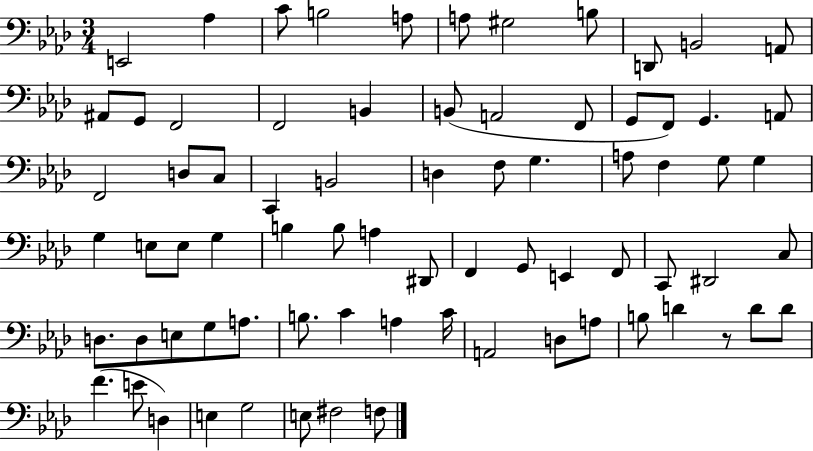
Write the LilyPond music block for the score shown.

{
  \clef bass
  \numericTimeSignature
  \time 3/4
  \key aes \major
  e,2 aes4 | c'8 b2 a8 | a8 gis2 b8 | d,8 b,2 a,8 | \break ais,8 g,8 f,2 | f,2 b,4 | b,8( a,2 f,8 | g,8 f,8) g,4. a,8 | \break f,2 d8 c8 | c,4 b,2 | d4 f8 g4. | a8 f4 g8 g4 | \break g4 e8 e8 g4 | b4 b8 a4 dis,8 | f,4 g,8 e,4 f,8 | c,8 dis,2 c8 | \break d8. d8 e8 g8 a8. | b8. c'4 a4 c'16 | a,2 d8 a8 | b8 d'4 r8 d'8 d'8 | \break f'4.( e'8 d4) | e4 g2 | e8 fis2 f8 | \bar "|."
}